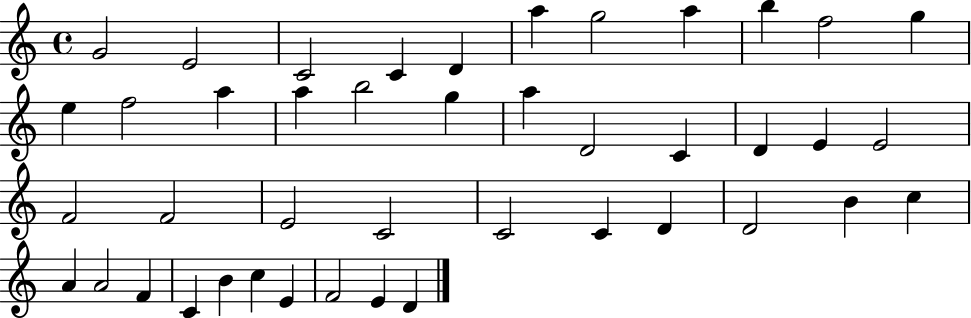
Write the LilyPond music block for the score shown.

{
  \clef treble
  \time 4/4
  \defaultTimeSignature
  \key c \major
  g'2 e'2 | c'2 c'4 d'4 | a''4 g''2 a''4 | b''4 f''2 g''4 | \break e''4 f''2 a''4 | a''4 b''2 g''4 | a''4 d'2 c'4 | d'4 e'4 e'2 | \break f'2 f'2 | e'2 c'2 | c'2 c'4 d'4 | d'2 b'4 c''4 | \break a'4 a'2 f'4 | c'4 b'4 c''4 e'4 | f'2 e'4 d'4 | \bar "|."
}